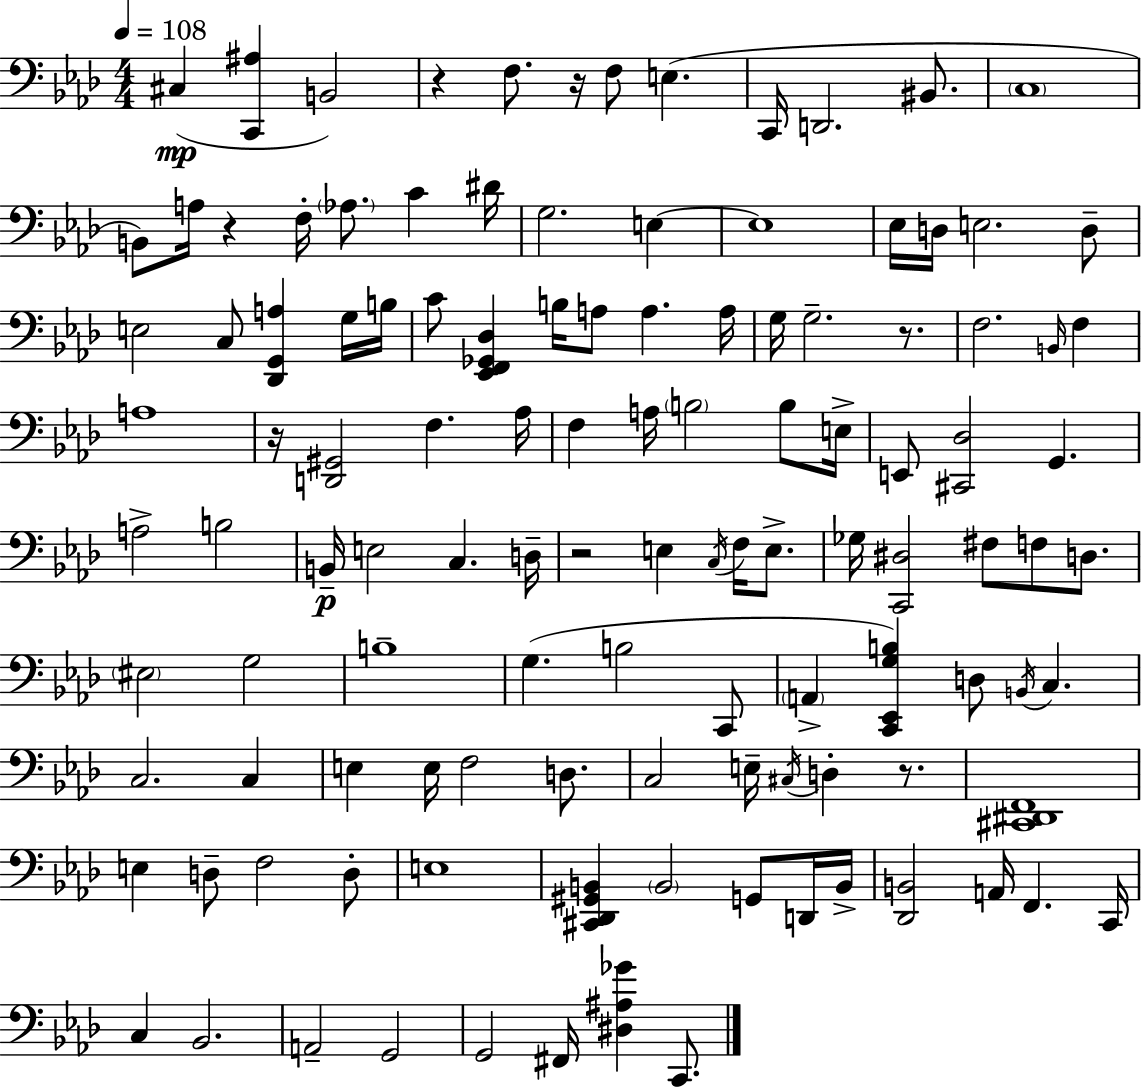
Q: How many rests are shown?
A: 7